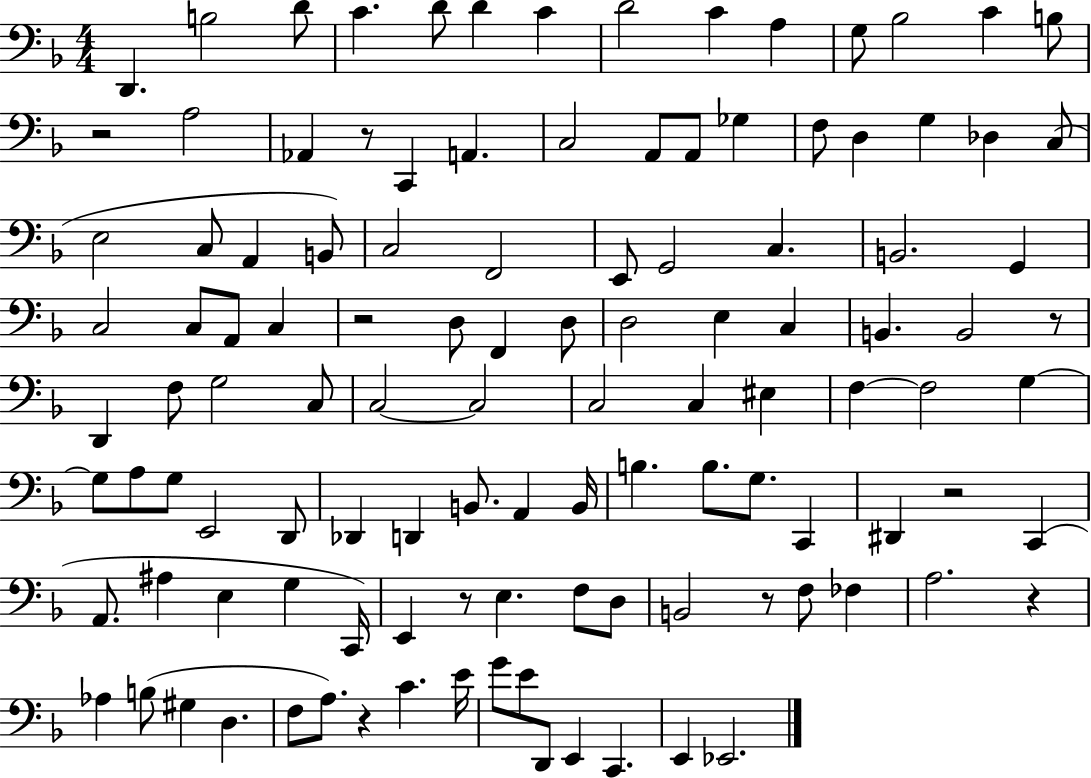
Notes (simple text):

D2/q. B3/h D4/e C4/q. D4/e D4/q C4/q D4/h C4/q A3/q G3/e Bb3/h C4/q B3/e R/h A3/h Ab2/q R/e C2/q A2/q. C3/h A2/e A2/e Gb3/q F3/e D3/q G3/q Db3/q C3/e E3/h C3/e A2/q B2/e C3/h F2/h E2/e G2/h C3/q. B2/h. G2/q C3/h C3/e A2/e C3/q R/h D3/e F2/q D3/e D3/h E3/q C3/q B2/q. B2/h R/e D2/q F3/e G3/h C3/e C3/h C3/h C3/h C3/q E#3/q F3/q F3/h G3/q G3/e A3/e G3/e E2/h D2/e Db2/q D2/q B2/e. A2/q B2/s B3/q. B3/e. G3/e. C2/q D#2/q R/h C2/q A2/e. A#3/q E3/q G3/q C2/s E2/q R/e E3/q. F3/e D3/e B2/h R/e F3/e Fb3/q A3/h. R/q Ab3/q B3/e G#3/q D3/q. F3/e A3/e. R/q C4/q. E4/s G4/e E4/e D2/e E2/q C2/q. E2/q Eb2/h.